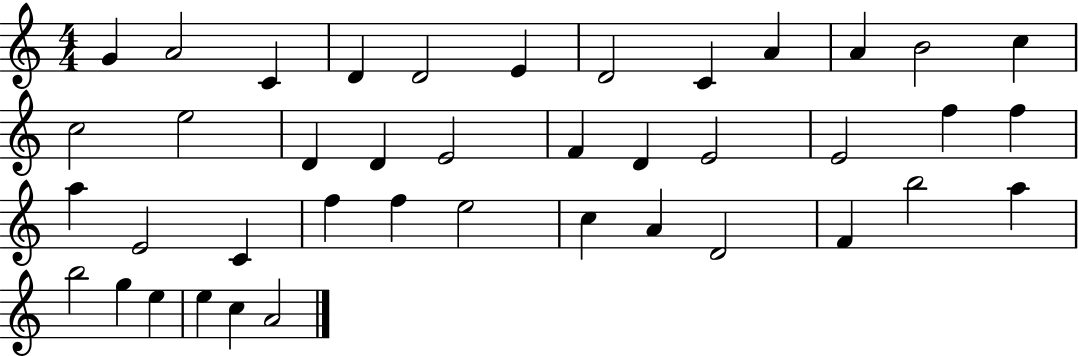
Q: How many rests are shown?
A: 0